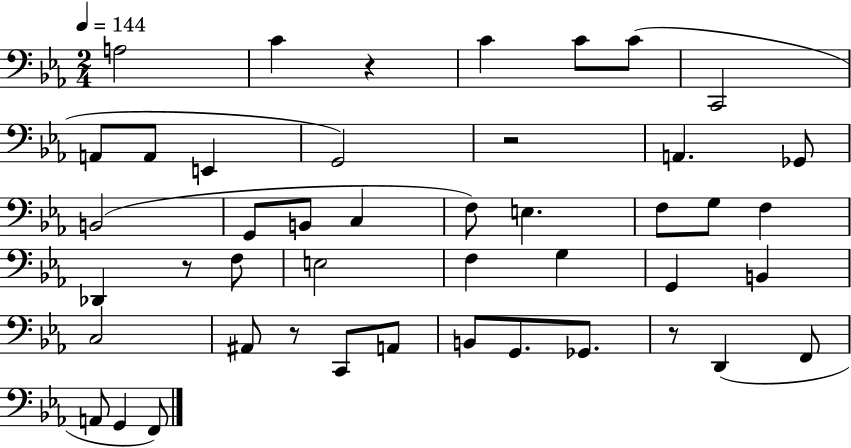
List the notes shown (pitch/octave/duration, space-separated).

A3/h C4/q R/q C4/q C4/e C4/e C2/h A2/e A2/e E2/q G2/h R/h A2/q. Gb2/e B2/h G2/e B2/e C3/q F3/e E3/q. F3/e G3/e F3/q Db2/q R/e F3/e E3/h F3/q G3/q G2/q B2/q C3/h A#2/e R/e C2/e A2/e B2/e G2/e. Gb2/e. R/e D2/q F2/e A2/e G2/q F2/e